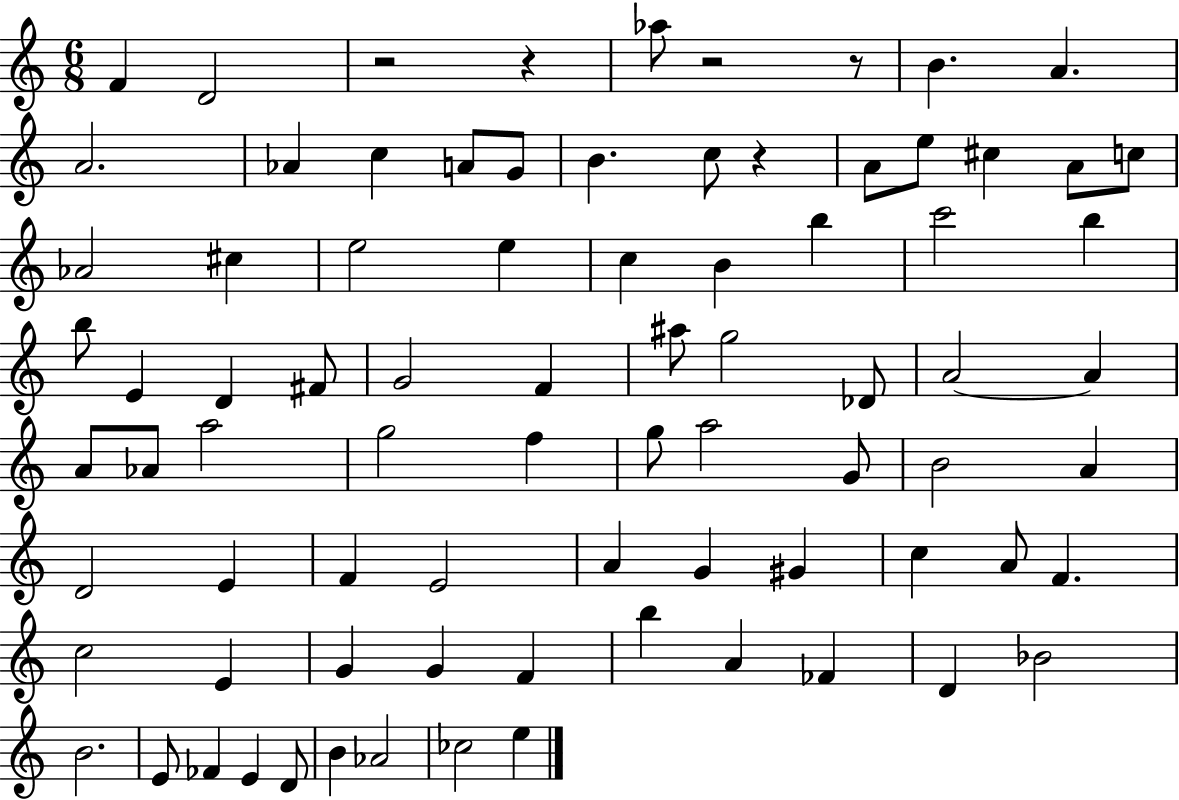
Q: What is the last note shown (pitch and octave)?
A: E5